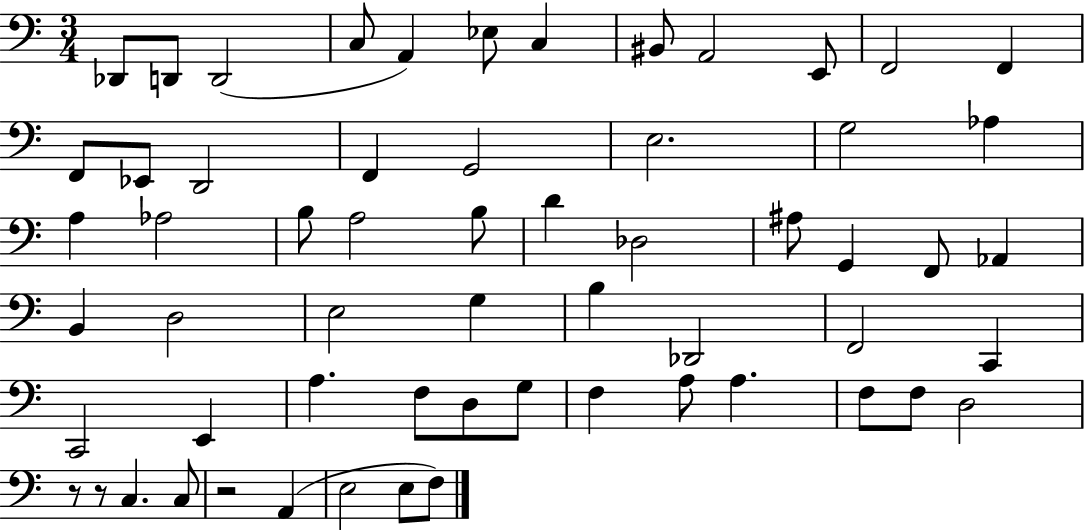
Db2/e D2/e D2/h C3/e A2/q Eb3/e C3/q B#2/e A2/h E2/e F2/h F2/q F2/e Eb2/e D2/h F2/q G2/h E3/h. G3/h Ab3/q A3/q Ab3/h B3/e A3/h B3/e D4/q Db3/h A#3/e G2/q F2/e Ab2/q B2/q D3/h E3/h G3/q B3/q Db2/h F2/h C2/q C2/h E2/q A3/q. F3/e D3/e G3/e F3/q A3/e A3/q. F3/e F3/e D3/h R/e R/e C3/q. C3/e R/h A2/q E3/h E3/e F3/e